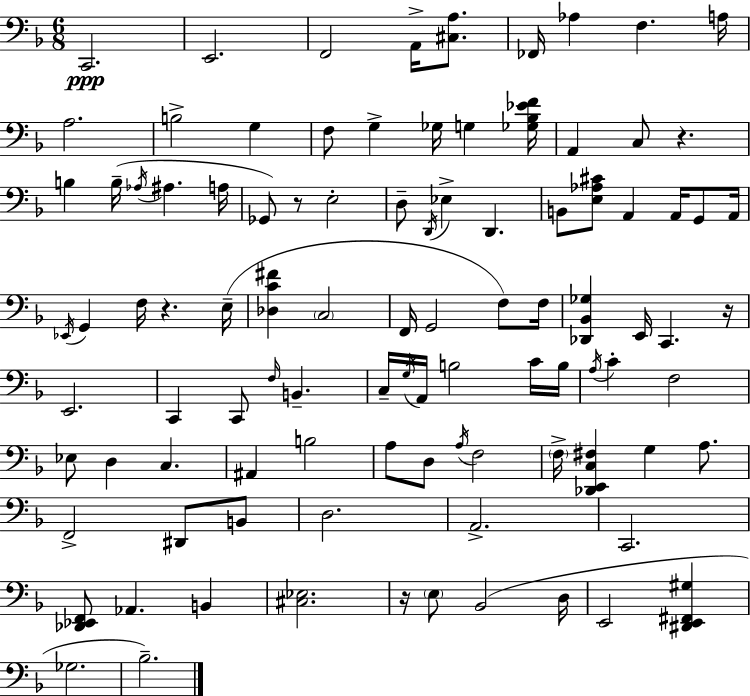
C2/h. E2/h. F2/h A2/s [C#3,A3]/e. Fb2/s Ab3/q F3/q. A3/s A3/h. B3/h G3/q F3/e G3/q Gb3/s G3/q [Gb3,Bb3,Eb4,F4]/s A2/q C3/e R/q. B3/q B3/s {Ab3/s} A#3/q. A3/s Gb2/e R/e E3/h D3/e {D2/s} Eb3/q D2/q. B2/e [E3,Ab3,C#4]/e A2/q A2/s G2/e A2/s {Eb2/s} G2/q F3/s R/q. E3/s [Db3,C4,F#4]/q C3/h F2/s G2/h F3/e F3/s [Db2,Bb2,Gb3]/q E2/s C2/q. R/s E2/h. C2/q C2/e {F3/s} B2/q. C3/s {G3/s} A2/s B3/h C4/s B3/s {A3/s} C4/q F3/h Eb3/e D3/q C3/q. A#2/q B3/h A3/e D3/e {A3/s} F3/h F3/s [Db2,E2,C3,F#3]/q G3/q A3/e. F2/h D#2/e B2/e D3/h. A2/h. C2/h. [Db2,Eb2,F2]/e Ab2/q. B2/q [C#3,Eb3]/h. R/s E3/e Bb2/h D3/s E2/h [D#2,E2,F#2,G#3]/q Gb3/h. Bb3/h.